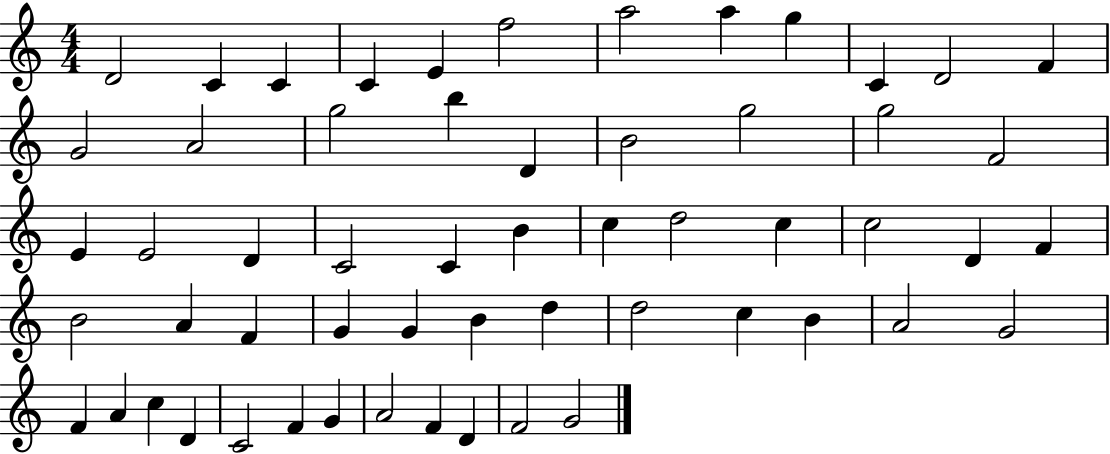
{
  \clef treble
  \numericTimeSignature
  \time 4/4
  \key c \major
  d'2 c'4 c'4 | c'4 e'4 f''2 | a''2 a''4 g''4 | c'4 d'2 f'4 | \break g'2 a'2 | g''2 b''4 d'4 | b'2 g''2 | g''2 f'2 | \break e'4 e'2 d'4 | c'2 c'4 b'4 | c''4 d''2 c''4 | c''2 d'4 f'4 | \break b'2 a'4 f'4 | g'4 g'4 b'4 d''4 | d''2 c''4 b'4 | a'2 g'2 | \break f'4 a'4 c''4 d'4 | c'2 f'4 g'4 | a'2 f'4 d'4 | f'2 g'2 | \break \bar "|."
}